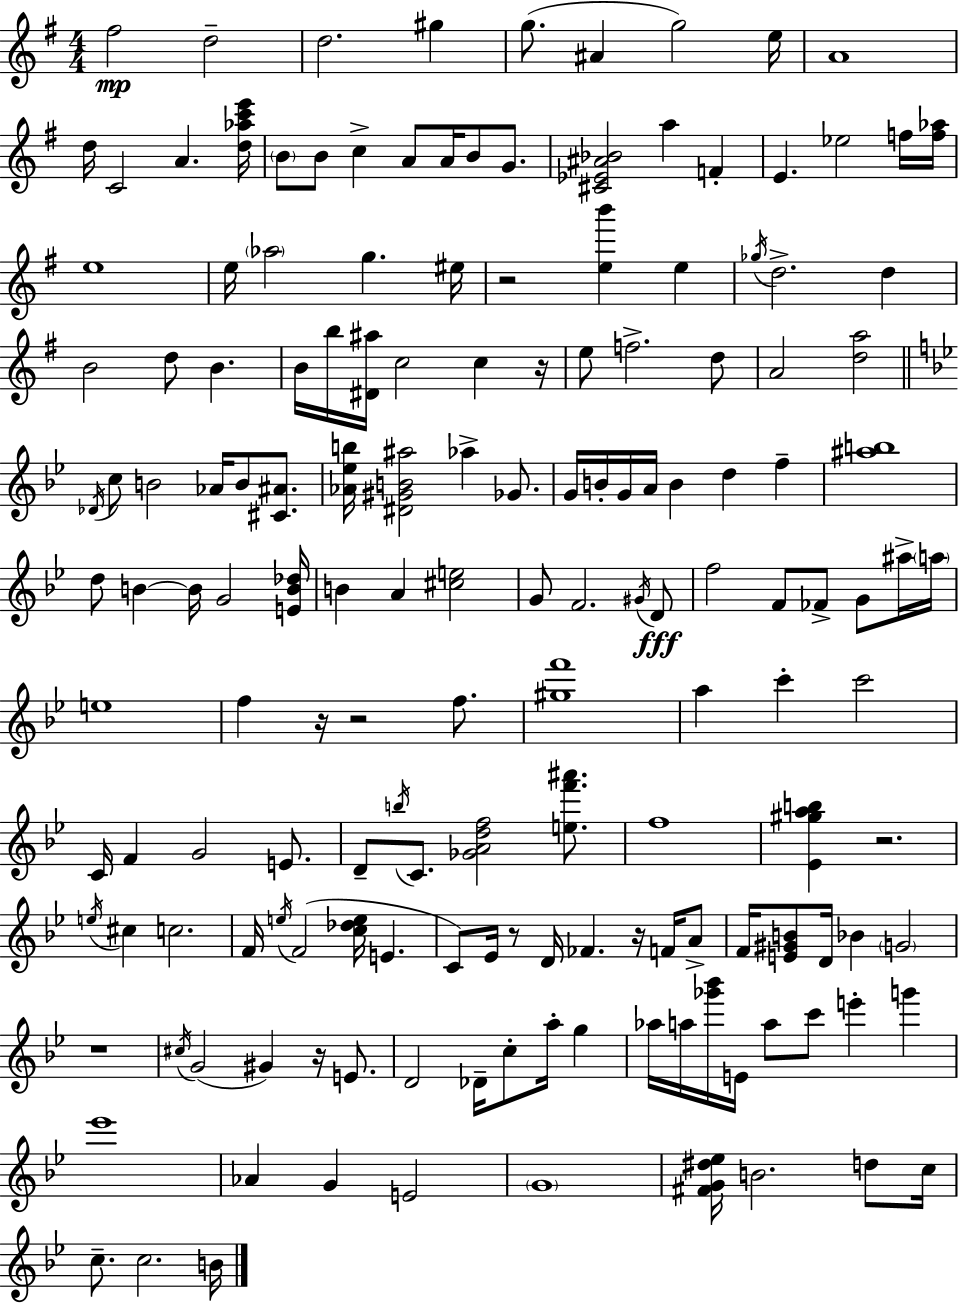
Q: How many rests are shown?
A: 9